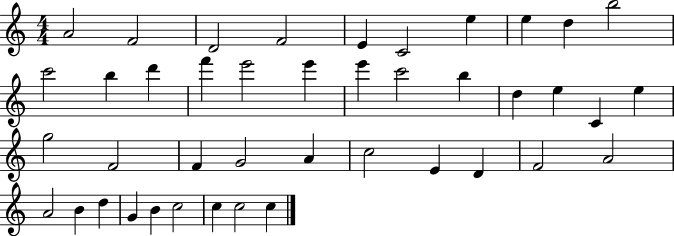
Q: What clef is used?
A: treble